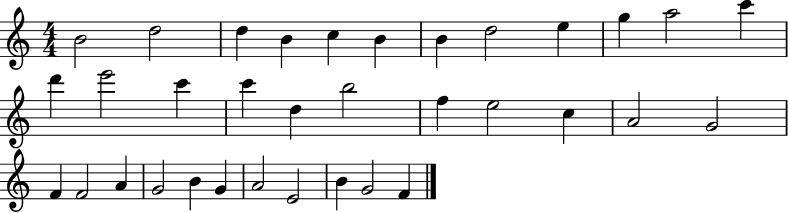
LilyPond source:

{
  \clef treble
  \numericTimeSignature
  \time 4/4
  \key c \major
  b'2 d''2 | d''4 b'4 c''4 b'4 | b'4 d''2 e''4 | g''4 a''2 c'''4 | \break d'''4 e'''2 c'''4 | c'''4 d''4 b''2 | f''4 e''2 c''4 | a'2 g'2 | \break f'4 f'2 a'4 | g'2 b'4 g'4 | a'2 e'2 | b'4 g'2 f'4 | \break \bar "|."
}